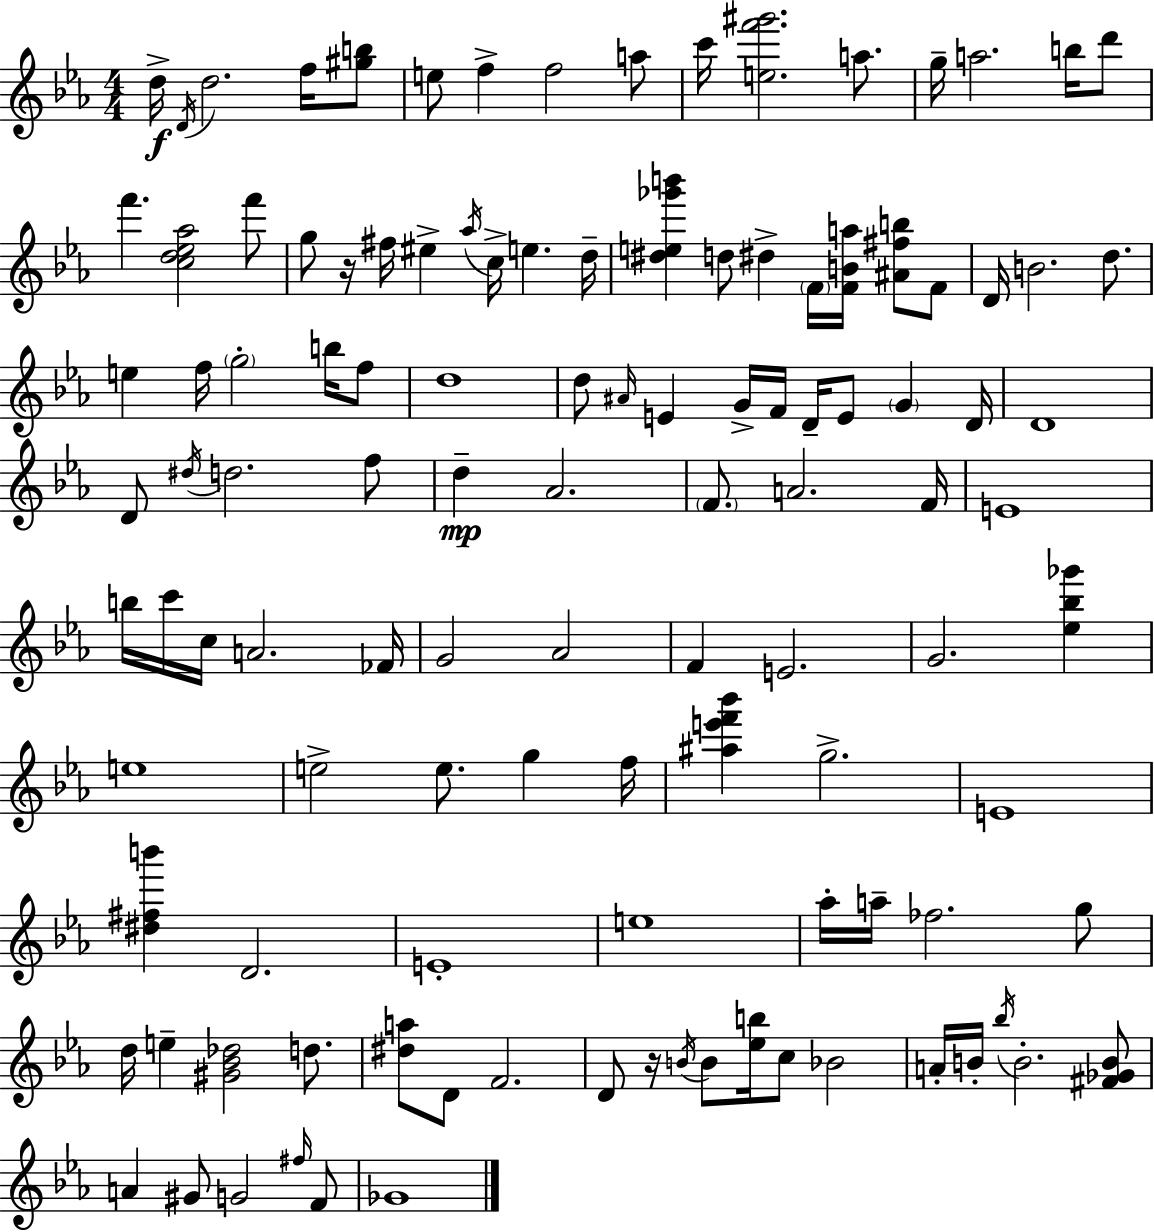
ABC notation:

X:1
T:
M:4/4
L:1/8
K:Eb
!f!!accent!d/2 {/D/2} d6 f/2 [^g=b] | =e !accent!f2 f4 =a | c'/2 [=ef'^g']6 =a3/2 | !tenuto!g/2 =a6 =b/2 d' |
f'3 [cdea]4 f' | g z/2 ^f/2 !accent!^e2 {/a/2} !accent!c/2 =e3 !tenuto!d/2 | [^d=e_g'=b']2 =d !accent!^d2 F/2 [F=B=a]/2 [^A^f=b] =F | D/2 =B6 d3/2 |
=e2 f/2 .g4 =b/2 f | d8 | d {^A/2} =E2 !accent!G/2 F/2 !tenuto!D/2 =E G2 D/2 | D8 |
D {/^d/2} =d6 f | !mp!!tenuto!d2 A6 | F3/2 =A6 F/2 | =E8 |
=b/2 c'/2 c/2 =A6 _F/2 | G4 A4 | F2 =E6 | G6 [eb_g']2 |
=e8 | !accent!=e4 =e3/2 g2 f/2 | [^a=e'f'b']2 !accent!g6 | =E8 |
[^d^f=b']2 =D6 | .=E8 | =e8 | .a/2 !tenuto!=a/2 _f6 g |
d/2 !tenuto!=e2 [^GB_d]4 =d3/2 | [^d=a] =D F6 | D z/2 {/=B/2} =B [e=b]/2 c _B4 | .=A/2 .=B/2 {/_b/2} .=B6 [^F_G=B] |
=A2 ^G =G4 {^f/2} =F | _G8 |]